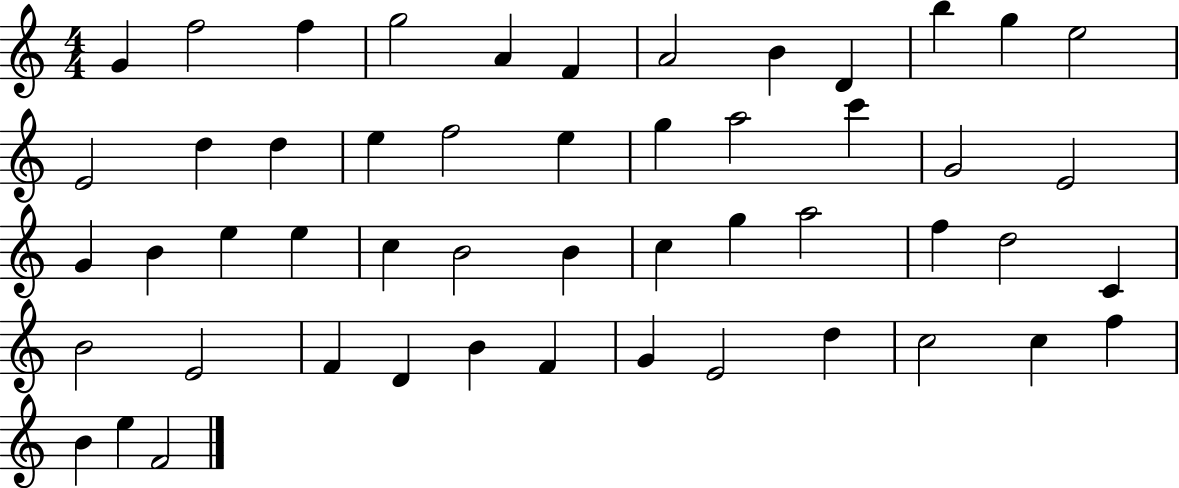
G4/q F5/h F5/q G5/h A4/q F4/q A4/h B4/q D4/q B5/q G5/q E5/h E4/h D5/q D5/q E5/q F5/h E5/q G5/q A5/h C6/q G4/h E4/h G4/q B4/q E5/q E5/q C5/q B4/h B4/q C5/q G5/q A5/h F5/q D5/h C4/q B4/h E4/h F4/q D4/q B4/q F4/q G4/q E4/h D5/q C5/h C5/q F5/q B4/q E5/q F4/h